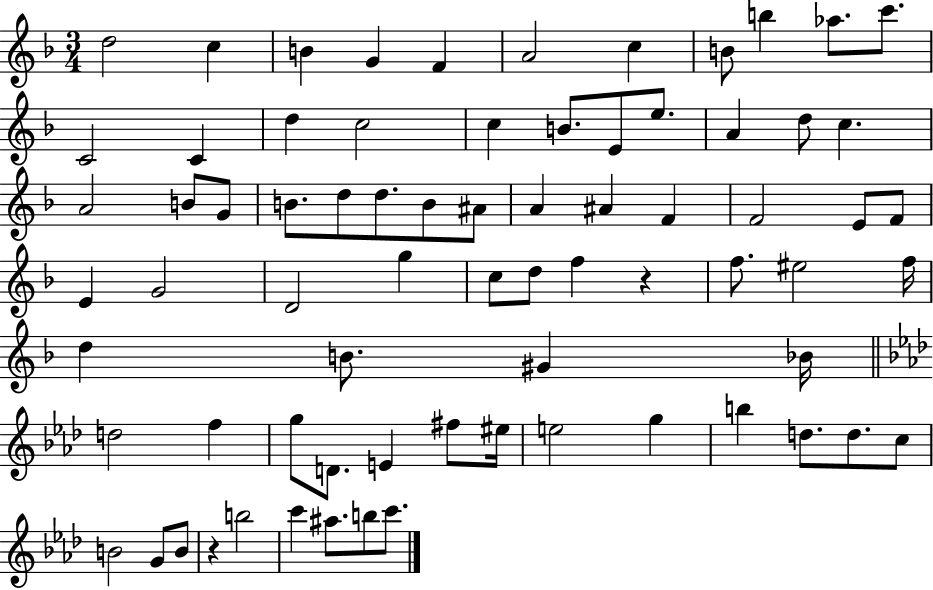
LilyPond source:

{
  \clef treble
  \numericTimeSignature
  \time 3/4
  \key f \major
  d''2 c''4 | b'4 g'4 f'4 | a'2 c''4 | b'8 b''4 aes''8. c'''8. | \break c'2 c'4 | d''4 c''2 | c''4 b'8. e'8 e''8. | a'4 d''8 c''4. | \break a'2 b'8 g'8 | b'8. d''8 d''8. b'8 ais'8 | a'4 ais'4 f'4 | f'2 e'8 f'8 | \break e'4 g'2 | d'2 g''4 | c''8 d''8 f''4 r4 | f''8. eis''2 f''16 | \break d''4 b'8. gis'4 bes'16 | \bar "||" \break \key aes \major d''2 f''4 | g''8 d'8. e'4 fis''8 eis''16 | e''2 g''4 | b''4 d''8. d''8. c''8 | \break b'2 g'8 b'8 | r4 b''2 | c'''4 ais''8. b''8 c'''8. | \bar "|."
}